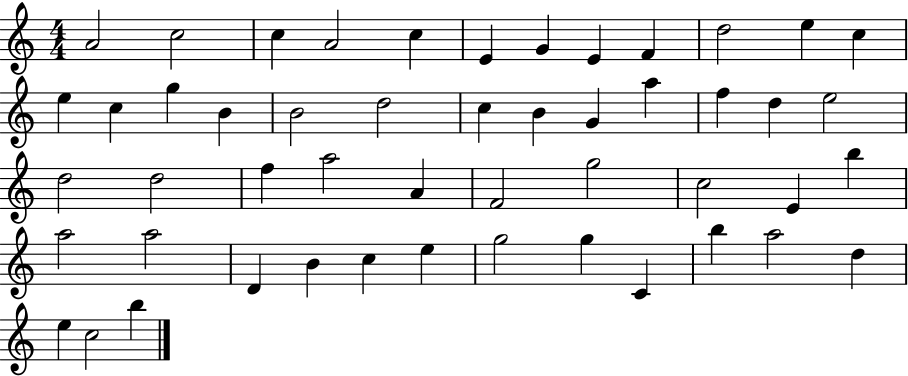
{
  \clef treble
  \numericTimeSignature
  \time 4/4
  \key c \major
  a'2 c''2 | c''4 a'2 c''4 | e'4 g'4 e'4 f'4 | d''2 e''4 c''4 | \break e''4 c''4 g''4 b'4 | b'2 d''2 | c''4 b'4 g'4 a''4 | f''4 d''4 e''2 | \break d''2 d''2 | f''4 a''2 a'4 | f'2 g''2 | c''2 e'4 b''4 | \break a''2 a''2 | d'4 b'4 c''4 e''4 | g''2 g''4 c'4 | b''4 a''2 d''4 | \break e''4 c''2 b''4 | \bar "|."
}